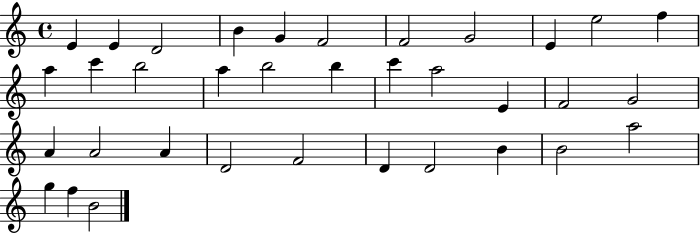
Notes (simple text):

E4/q E4/q D4/h B4/q G4/q F4/h F4/h G4/h E4/q E5/h F5/q A5/q C6/q B5/h A5/q B5/h B5/q C6/q A5/h E4/q F4/h G4/h A4/q A4/h A4/q D4/h F4/h D4/q D4/h B4/q B4/h A5/h G5/q F5/q B4/h